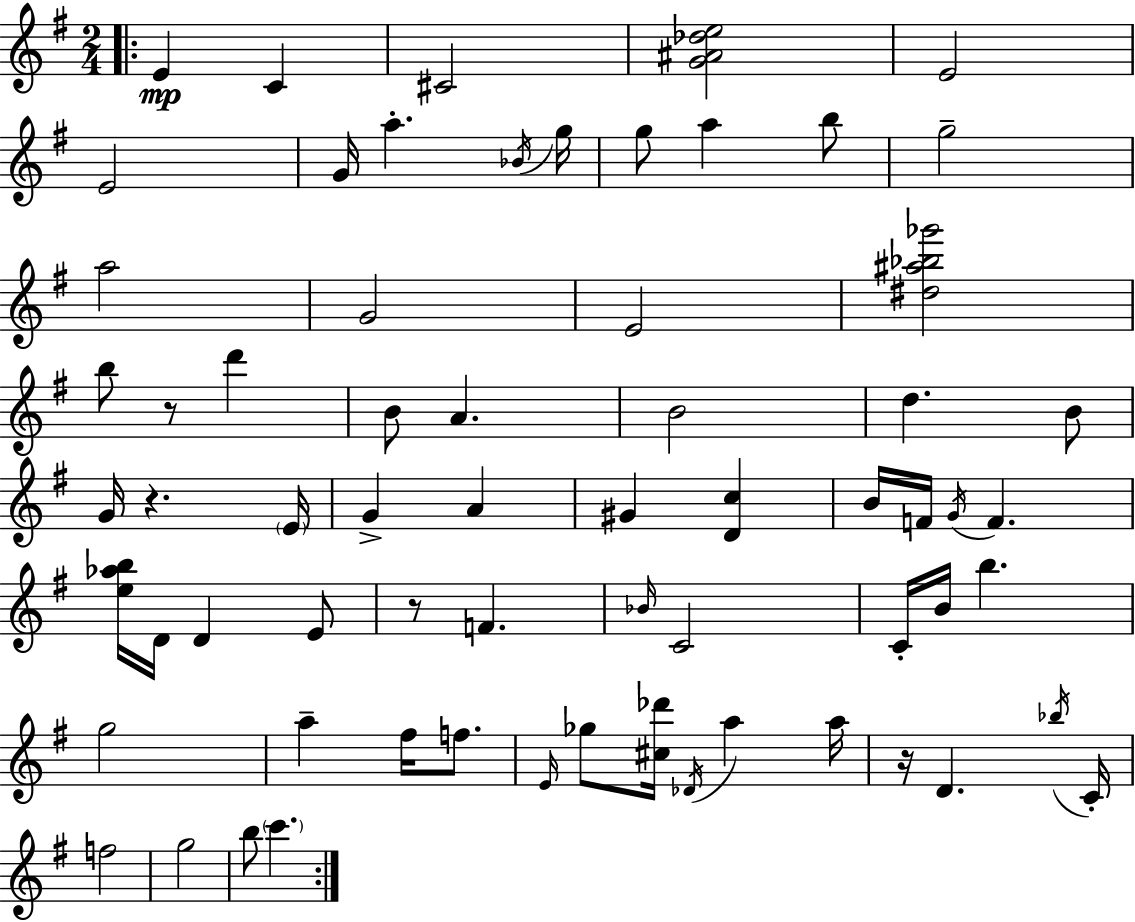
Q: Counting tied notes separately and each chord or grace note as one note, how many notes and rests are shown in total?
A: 66